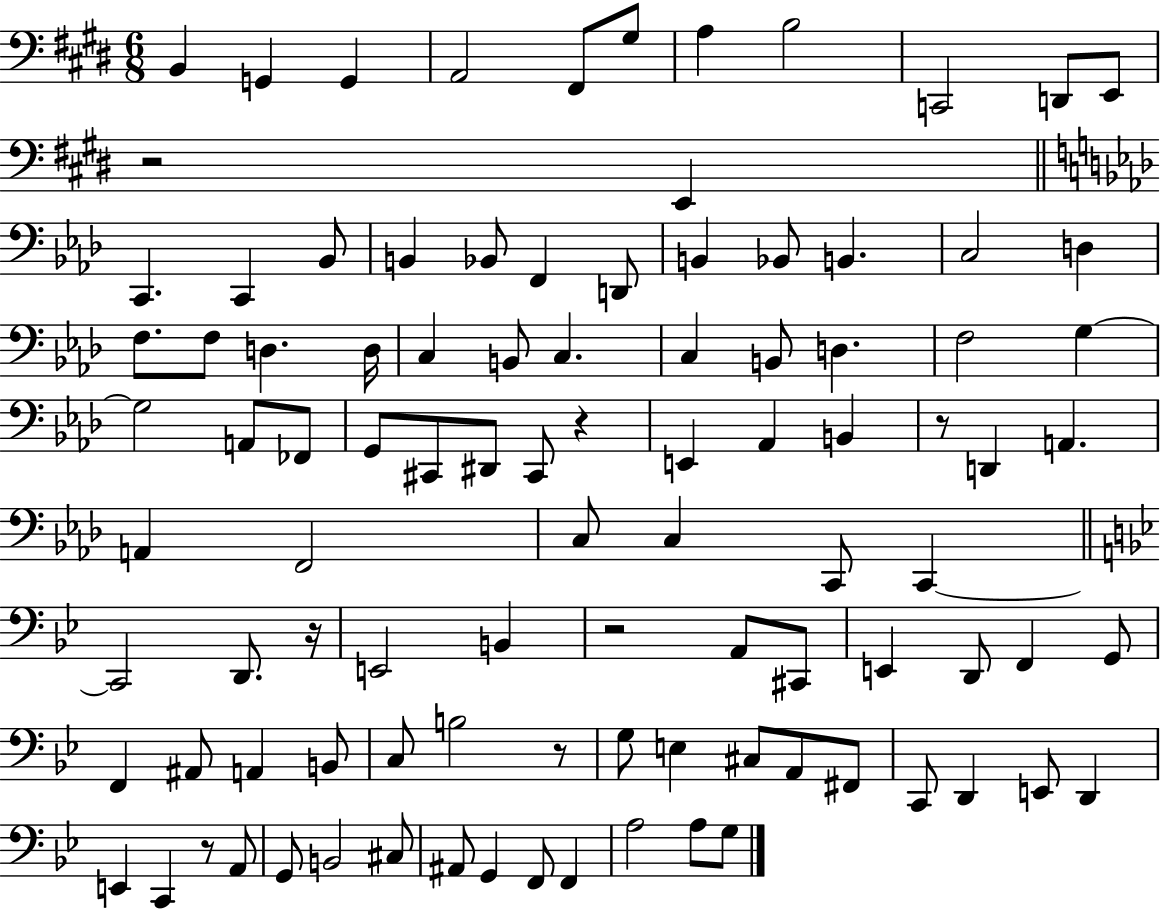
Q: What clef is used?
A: bass